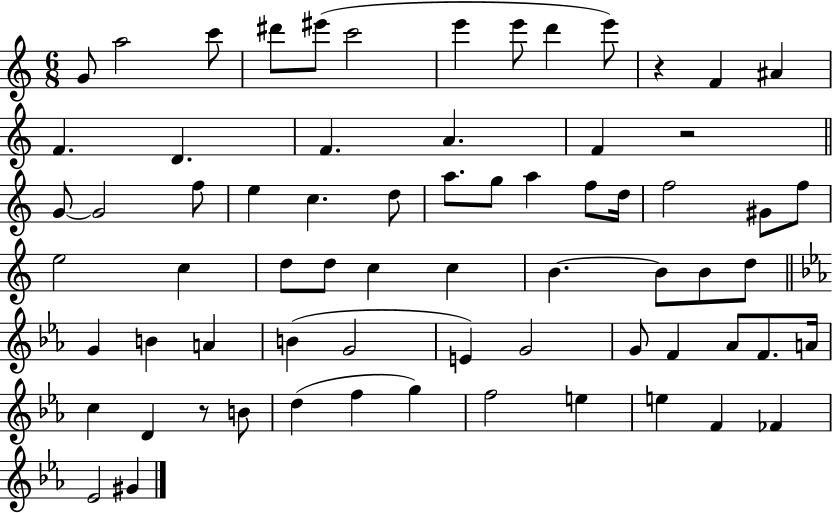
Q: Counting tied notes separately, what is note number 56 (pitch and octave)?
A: B4